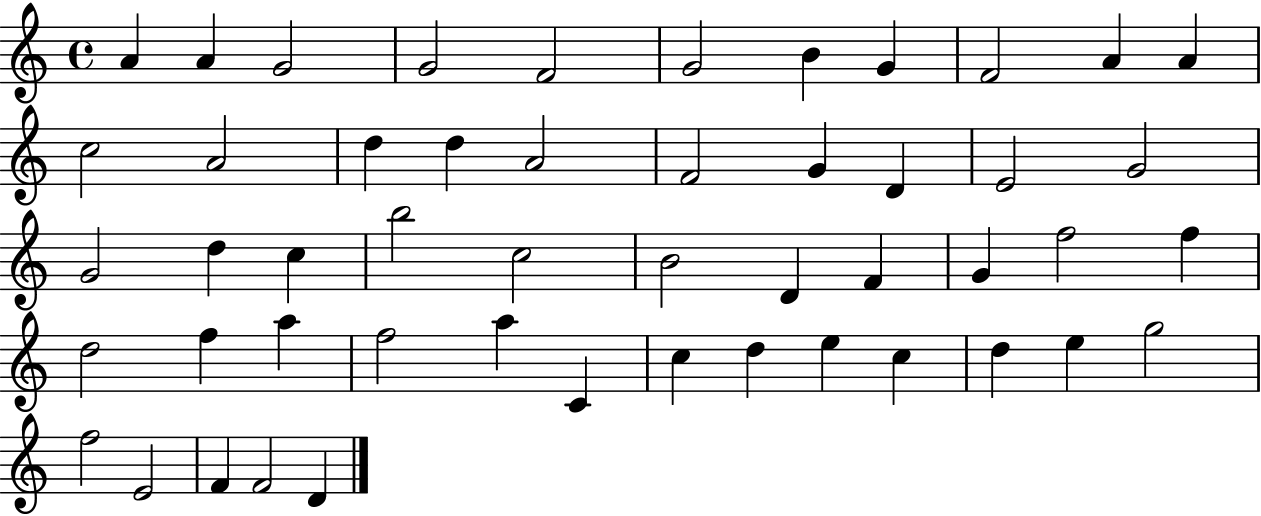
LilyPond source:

{
  \clef treble
  \time 4/4
  \defaultTimeSignature
  \key c \major
  a'4 a'4 g'2 | g'2 f'2 | g'2 b'4 g'4 | f'2 a'4 a'4 | \break c''2 a'2 | d''4 d''4 a'2 | f'2 g'4 d'4 | e'2 g'2 | \break g'2 d''4 c''4 | b''2 c''2 | b'2 d'4 f'4 | g'4 f''2 f''4 | \break d''2 f''4 a''4 | f''2 a''4 c'4 | c''4 d''4 e''4 c''4 | d''4 e''4 g''2 | \break f''2 e'2 | f'4 f'2 d'4 | \bar "|."
}